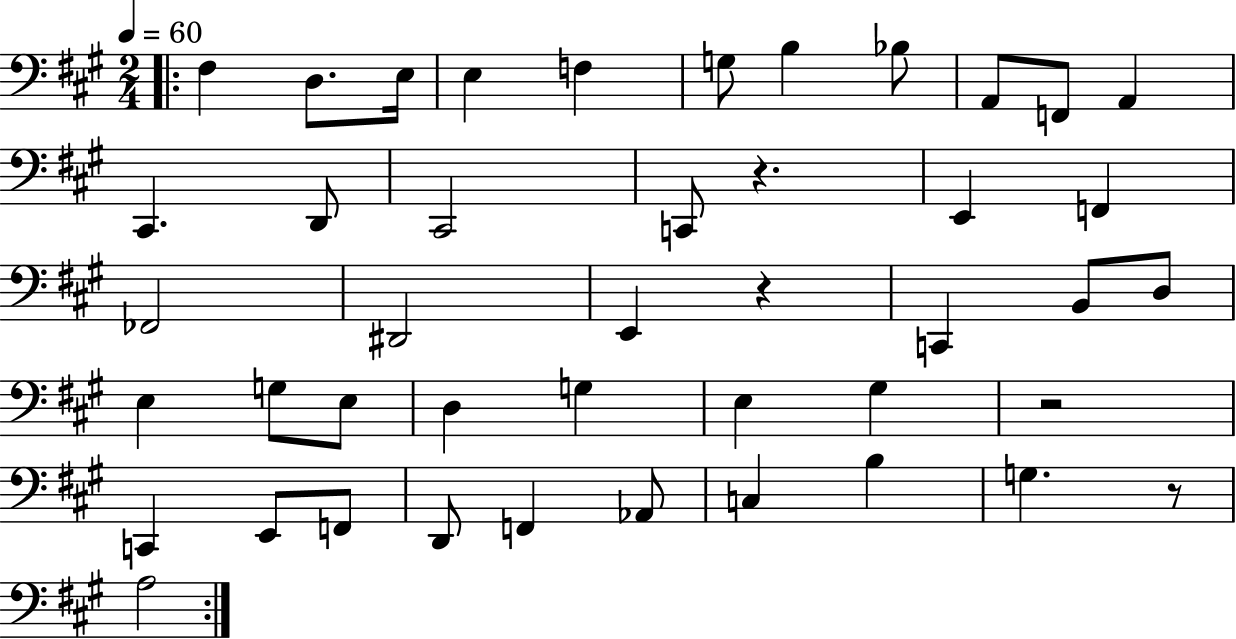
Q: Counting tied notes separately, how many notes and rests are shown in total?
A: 44